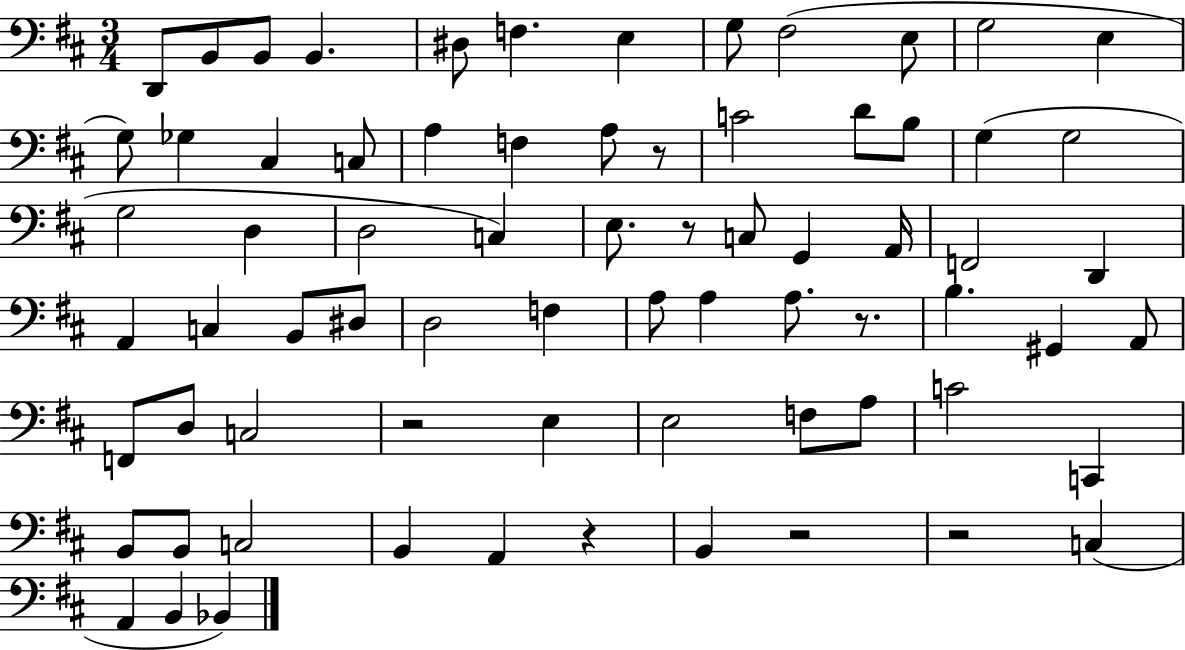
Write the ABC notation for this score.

X:1
T:
M:3/4
L:1/8
K:D clef=bass
D,, B,, B,, B,,3 | ^D, =F,3 E,2 | G, (F,4 E, | G,4 E,2 |
G,) _G,2 C,2 =C, | A,2 =F,2 A, z | =C4 D B, | (G,2 G,4 |
G,4 D,2 | D,4 =C,2) | E,3/2 z =C, G,,2 A,,/2 | =F,,4 D,,2 |
A,,2 =C,2 B,, ^D, | D,4 =F,2 | A, A,2 A,3/2 z3/2 | B,3 ^G,,2 A,, |
=F,, D, =C,4 | z4 E,2 | E,4 =F, A, | =C4 =C,,2 |
B,, B,, =C,4 | B,,2 A,,2 z2 | B,,2 z4 | z4 (=C,2 |
A,,2 B,,2 _B,,2) |]